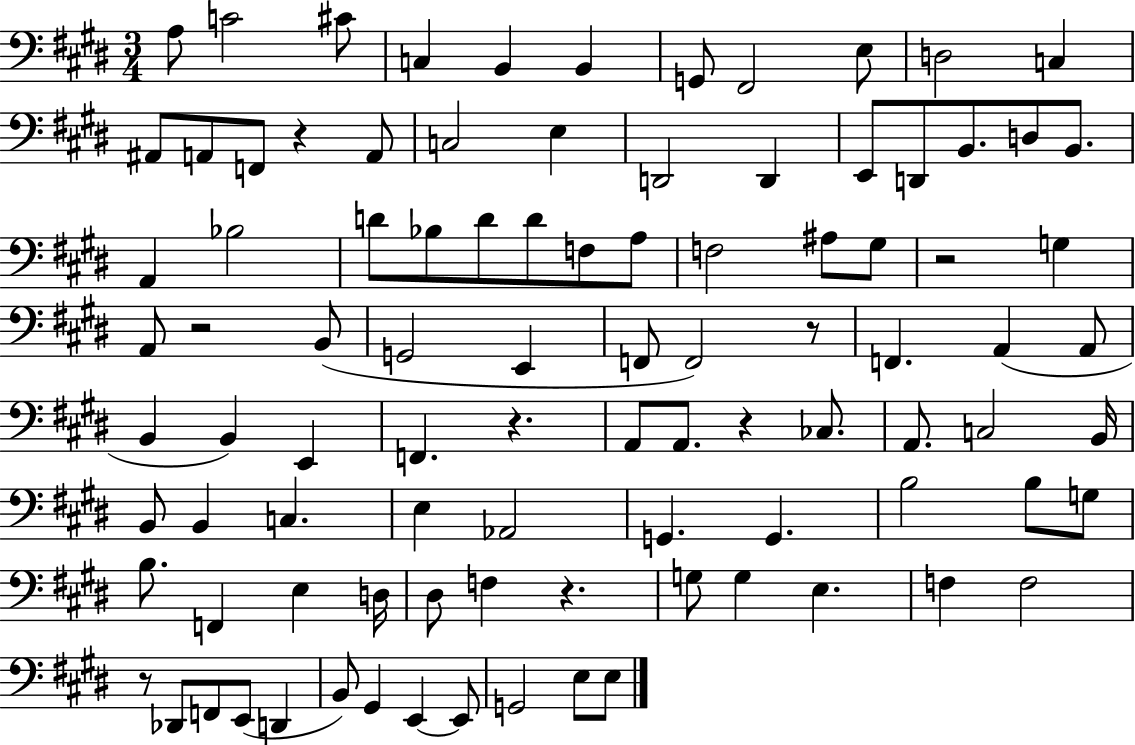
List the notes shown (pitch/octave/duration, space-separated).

A3/e C4/h C#4/e C3/q B2/q B2/q G2/e F#2/h E3/e D3/h C3/q A#2/e A2/e F2/e R/q A2/e C3/h E3/q D2/h D2/q E2/e D2/e B2/e. D3/e B2/e. A2/q Bb3/h D4/e Bb3/e D4/e D4/e F3/e A3/e F3/h A#3/e G#3/e R/h G3/q A2/e R/h B2/e G2/h E2/q F2/e F2/h R/e F2/q. A2/q A2/e B2/q B2/q E2/q F2/q. R/q. A2/e A2/e. R/q Cb3/e. A2/e. C3/h B2/s B2/e B2/q C3/q. E3/q Ab2/h G2/q. G2/q. B3/h B3/e G3/e B3/e. F2/q E3/q D3/s D#3/e F3/q R/q. G3/e G3/q E3/q. F3/q F3/h R/e Db2/e F2/e E2/e D2/q B2/e G#2/q E2/q E2/e G2/h E3/e E3/e